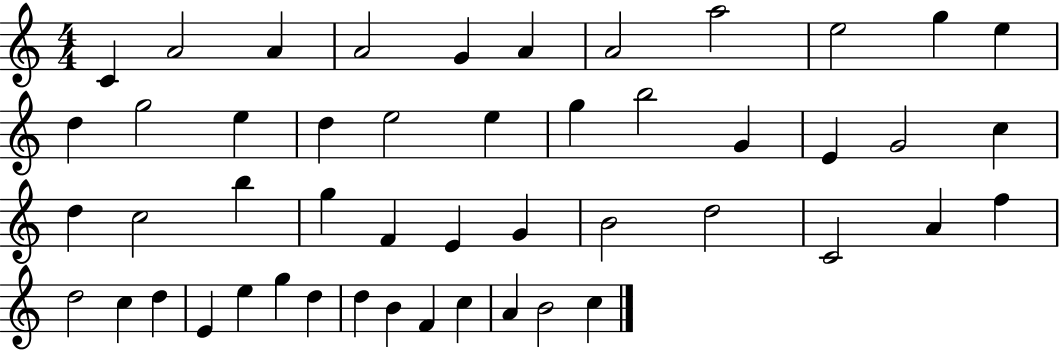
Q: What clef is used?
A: treble